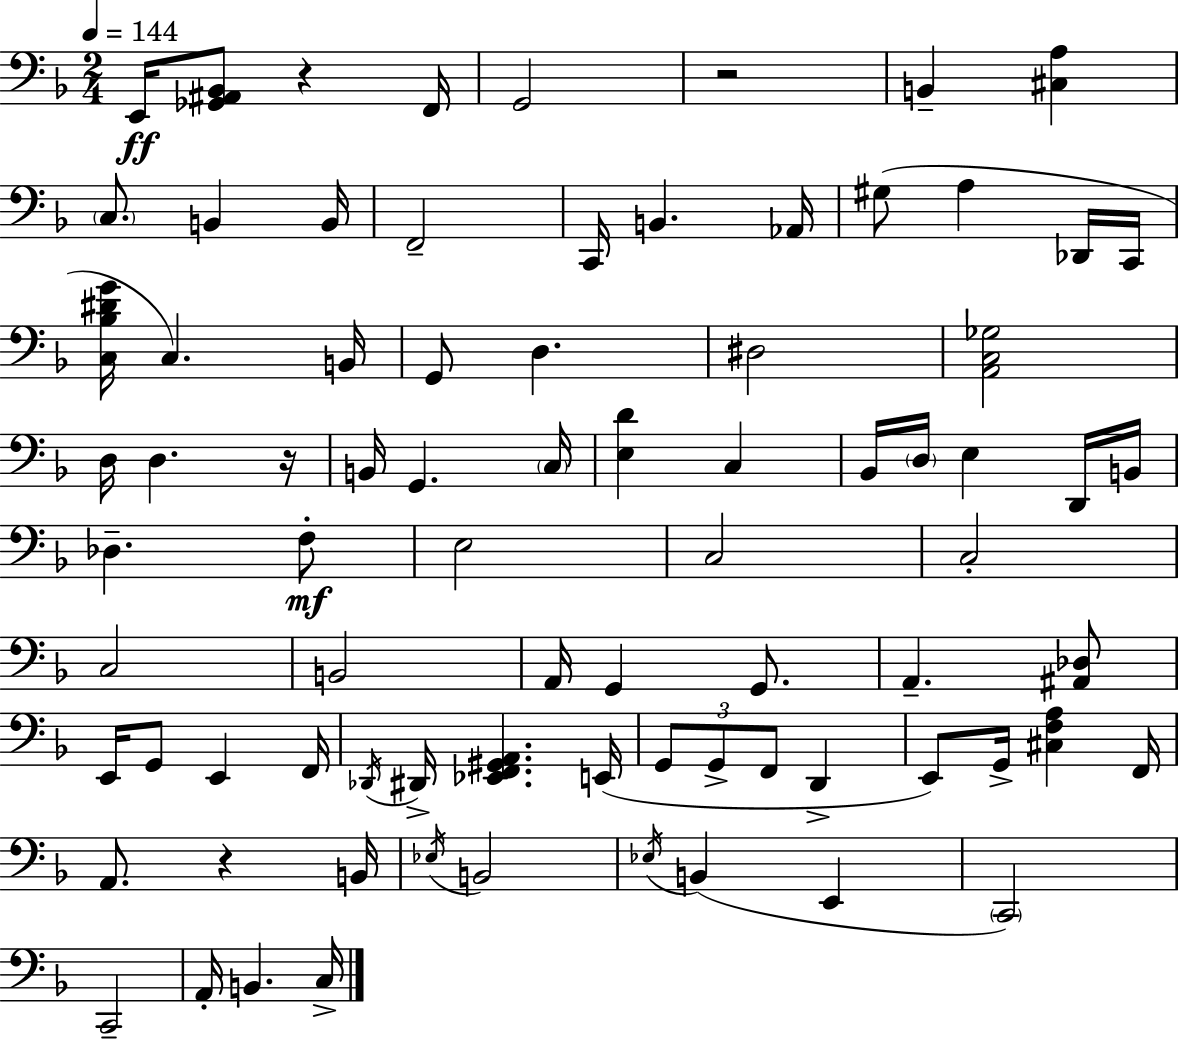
{
  \clef bass
  \numericTimeSignature
  \time 2/4
  \key f \major
  \tempo 4 = 144
  e,16\ff <ges, ais, bes,>8 r4 f,16 | g,2 | r2 | b,4-- <cis a>4 | \break \parenthesize c8. b,4 b,16 | f,2-- | c,16 b,4. aes,16 | gis8( a4 des,16 c,16 | \break <c bes dis' g'>16 c4.) b,16 | g,8 d4. | dis2 | <a, c ges>2 | \break d16 d4. r16 | b,16 g,4. \parenthesize c16 | <e d'>4 c4 | bes,16 \parenthesize d16 e4 d,16 b,16 | \break des4.-- f8-.\mf | e2 | c2 | c2-. | \break c2 | b,2 | a,16 g,4 g,8. | a,4.-- <ais, des>8 | \break e,16 g,8 e,4 f,16 | \acciaccatura { des,16 } dis,16-> <ees, f, gis, a,>4. e,16( | \tuplet 3/2 { g,8 g,8-> f,8 } d,4-> | e,8) g,16-> <cis f a>4 f,16 | \break a,8. r4 b,16 | \acciaccatura { ees16 } b,2 | \acciaccatura { ees16 } b,4( e,4 | \parenthesize c,2) | \break c,2-- | a,16-. b,4. c16-> | \bar "|."
}